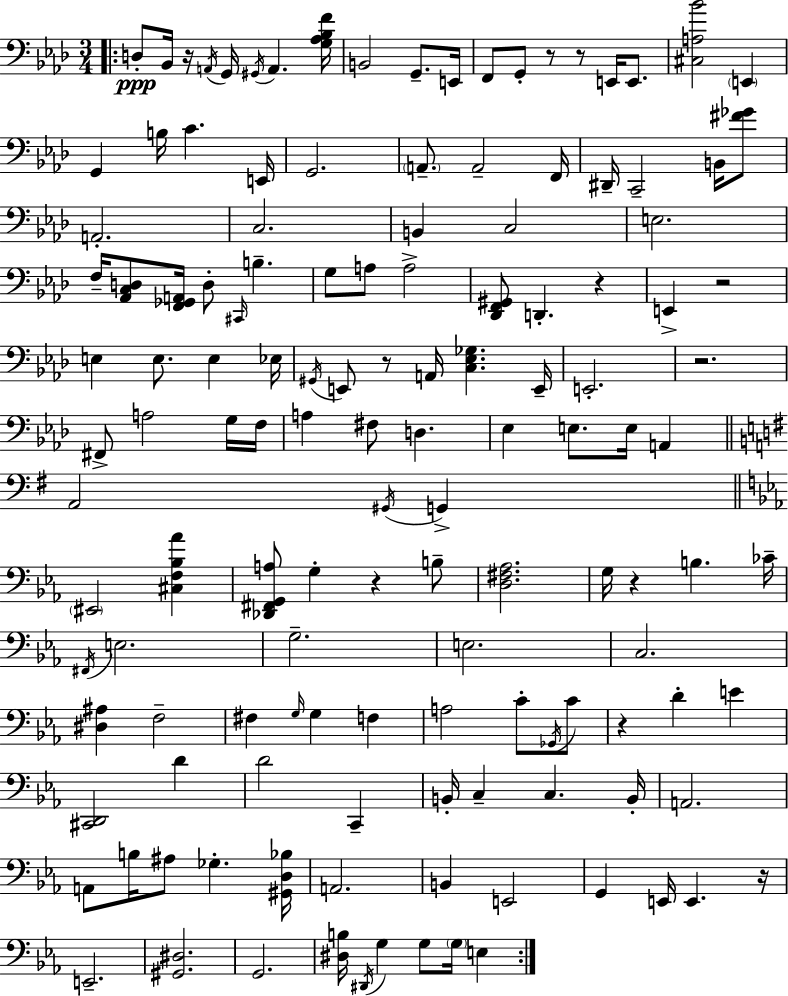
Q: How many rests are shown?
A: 11